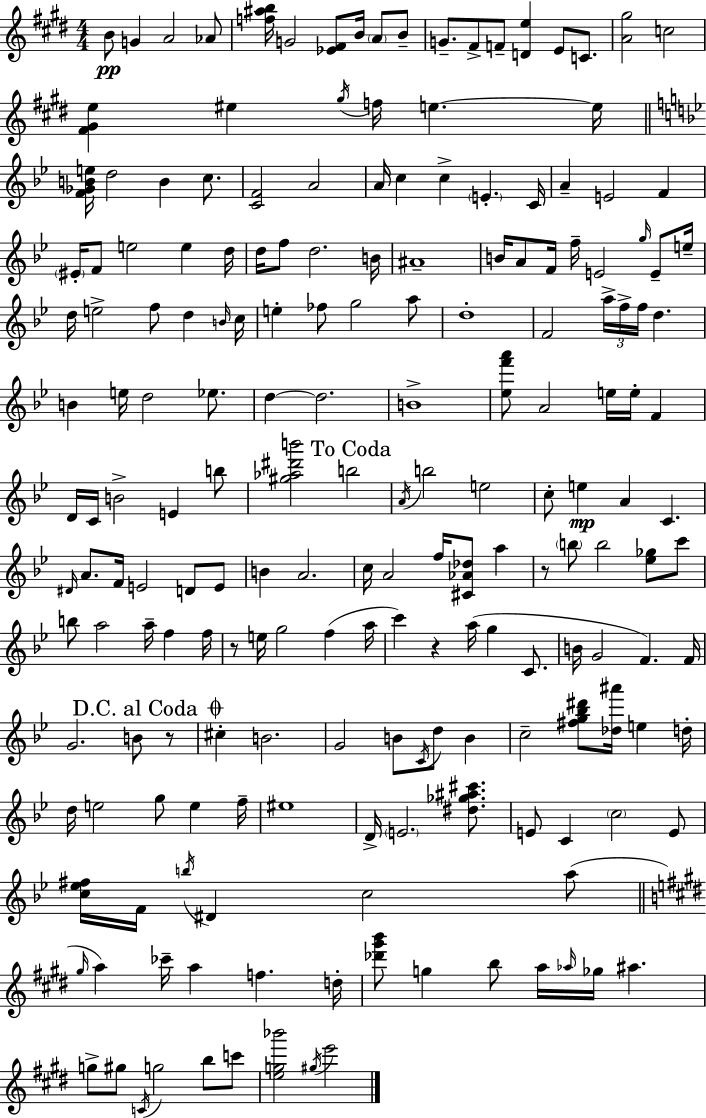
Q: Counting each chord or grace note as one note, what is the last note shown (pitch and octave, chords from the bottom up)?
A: E6